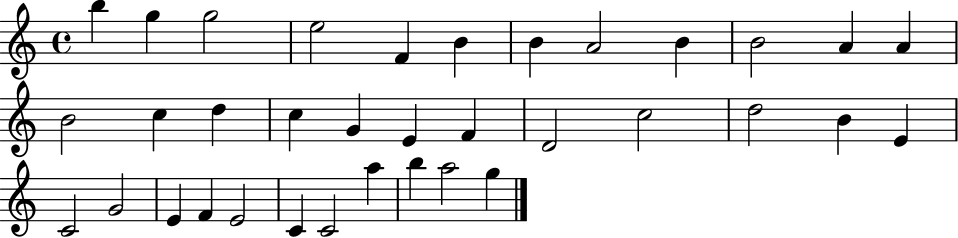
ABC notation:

X:1
T:
M:C
L:1/8
K:C
b2 g2 g4 | e4 F2 B2 | B2 A4 B2 | B4 A2 A2 |
B4 c2 d2 | c2 G2 E2 F2 | D4 c4 | d4 B2 E2 |
C4 G4 | E2 F2 E4 | C2 C4 a2 | b2 a4 g2 |]